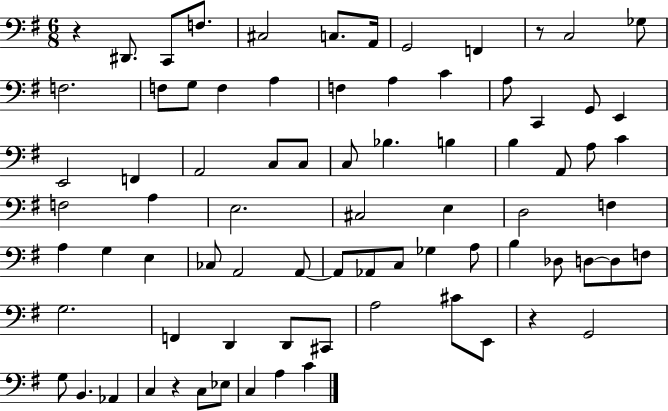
{
  \clef bass
  \numericTimeSignature
  \time 6/8
  \key g \major
  r4 dis,8. c,8 f8. | cis2 c8. a,16 | g,2 f,4 | r8 c2 ges8 | \break f2. | f8 g8 f4 a4 | f4 a4 c'4 | a8 c,4 g,8 e,4 | \break e,2 f,4 | a,2 c8 c8 | c8 bes4. b4 | b4 a,8 a8 c'4 | \break f2 a4 | e2. | cis2 e4 | d2 f4 | \break a4 g4 e4 | ces8 a,2 a,8~ | a,8 aes,8 c8 ges4 a8 | b4 des8 d8~ d8 f8 | \break g2. | f,4 d,4 d,8 cis,8 | a2 cis'8 e,8 | r4 g,2 | \break g8 b,4. aes,4 | c4 r4 c8 ees8 | c4 a4 c'4 | \bar "|."
}